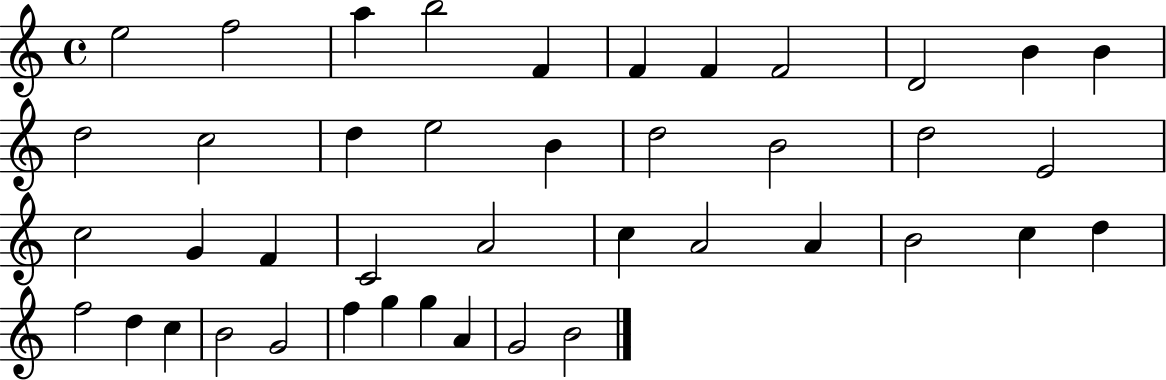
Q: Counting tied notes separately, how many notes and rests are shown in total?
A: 42